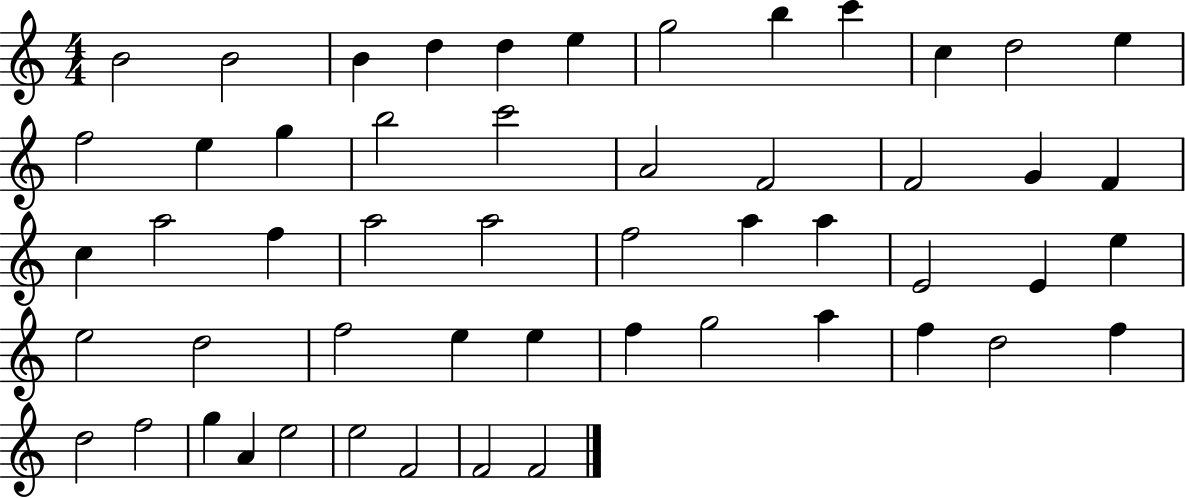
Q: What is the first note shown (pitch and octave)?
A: B4